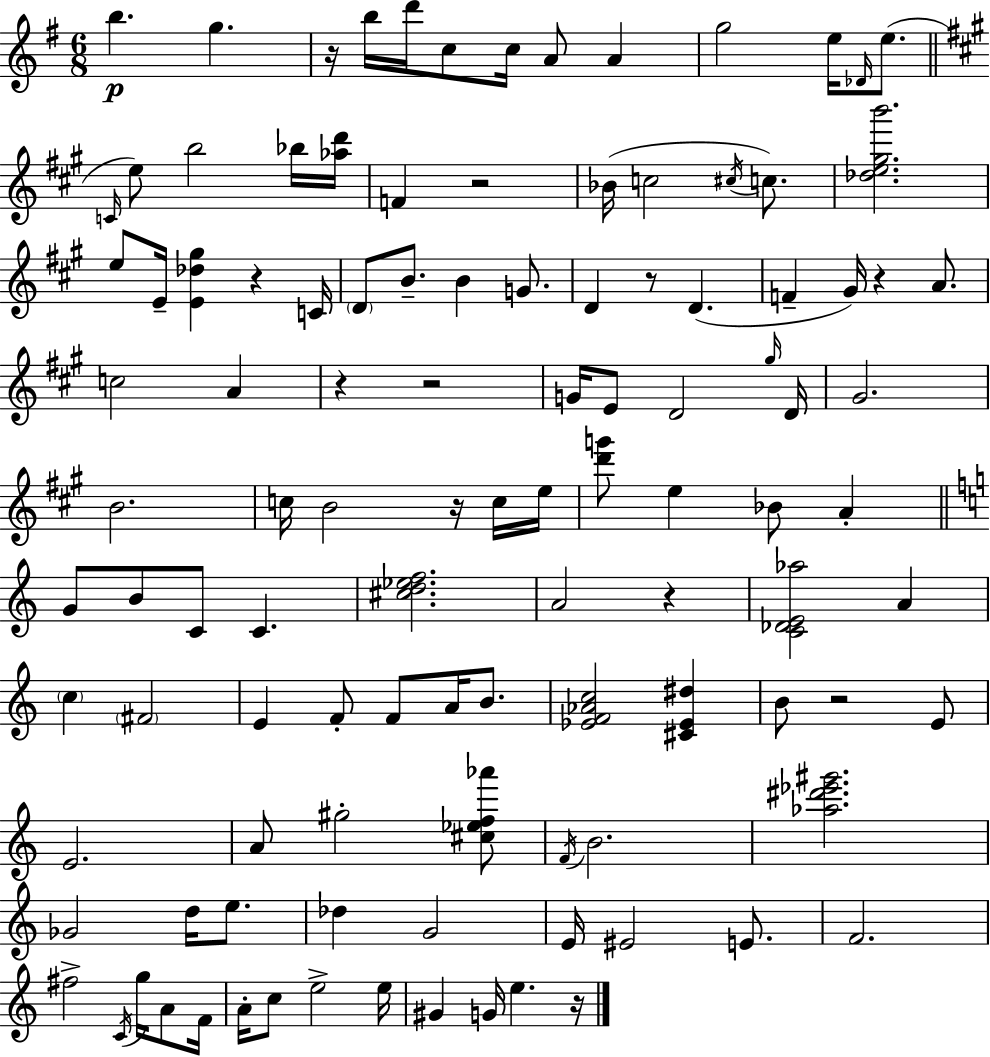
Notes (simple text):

B5/q. G5/q. R/s B5/s D6/s C5/e C5/s A4/e A4/q G5/h E5/s {Db4/s} E5/e. {C4/s} E5/e B5/h Bb5/s [Ab5,D6]/s F4/q R/h Bb4/s C5/h {C#5/s} C5/e. [Db5,E5,G#5,B6]/h. E5/e E4/s [E4,Db5,G#5]/q R/q C4/s D4/e B4/e. B4/q G4/e. D4/q R/e D4/q. F4/q G#4/s R/q A4/e. C5/h A4/q R/q R/h G4/s E4/e D4/h {G#5/s} D4/s G#4/h. B4/h. C5/s B4/h R/s C5/s E5/s [D6,G6]/e E5/q Bb4/e A4/q G4/e B4/e C4/e C4/q. [C#5,D5,Eb5,F5]/h. A4/h R/q [C4,Db4,E4,Ab5]/h A4/q C5/q F#4/h E4/q F4/e F4/e A4/s B4/e. [Eb4,F4,Ab4,C5]/h [C#4,Eb4,D#5]/q B4/e R/h E4/e E4/h. A4/e G#5/h [C#5,Eb5,F5,Ab6]/e {F4/s} B4/h. [Ab5,D#6,Eb6,G#6]/h. Gb4/h D5/s E5/e. Db5/q G4/h E4/s E#4/h E4/e. F4/h. F#5/h {C4/s} G5/s A4/e F4/s A4/s C5/e E5/h E5/s G#4/q G4/s E5/q. R/s